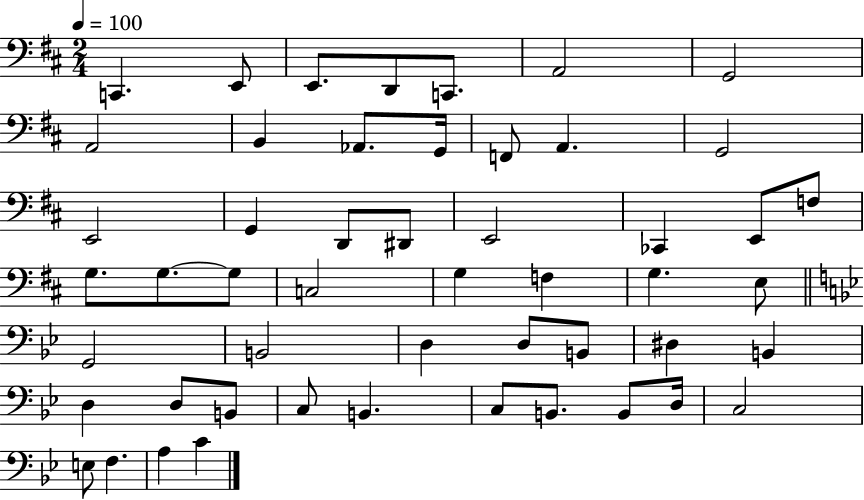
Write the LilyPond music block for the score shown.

{
  \clef bass
  \numericTimeSignature
  \time 2/4
  \key d \major
  \tempo 4 = 100
  c,4. e,8 | e,8. d,8 c,8. | a,2 | g,2 | \break a,2 | b,4 aes,8. g,16 | f,8 a,4. | g,2 | \break e,2 | g,4 d,8 dis,8 | e,2 | ces,4 e,8 f8 | \break g8. g8.~ g8 | c2 | g4 f4 | g4. e8 | \break \bar "||" \break \key g \minor g,2 | b,2 | d4 d8 b,8 | dis4 b,4 | \break d4 d8 b,8 | c8 b,4. | c8 b,8. b,8 d16 | c2 | \break e8 f4. | a4 c'4 | \bar "|."
}